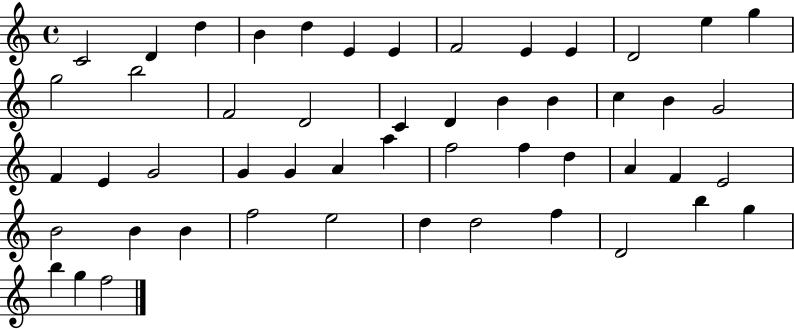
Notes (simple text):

C4/h D4/q D5/q B4/q D5/q E4/q E4/q F4/h E4/q E4/q D4/h E5/q G5/q G5/h B5/h F4/h D4/h C4/q D4/q B4/q B4/q C5/q B4/q G4/h F4/q E4/q G4/h G4/q G4/q A4/q A5/q F5/h F5/q D5/q A4/q F4/q E4/h B4/h B4/q B4/q F5/h E5/h D5/q D5/h F5/q D4/h B5/q G5/q B5/q G5/q F5/h